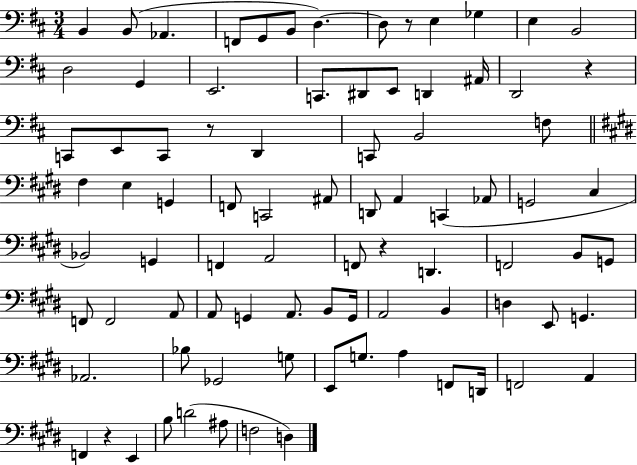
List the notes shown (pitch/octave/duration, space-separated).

B2/q B2/e Ab2/q. F2/e G2/e B2/e D3/q. D3/e R/e E3/q Gb3/q E3/q B2/h D3/h G2/q E2/h. C2/e. D#2/e E2/e D2/q A#2/s D2/h R/q C2/e E2/e C2/e R/e D2/q C2/e B2/h F3/e F#3/q E3/q G2/q F2/e C2/h A#2/e D2/e A2/q C2/q Ab2/e G2/h C#3/q Bb2/h G2/q F2/q A2/h F2/e R/q D2/q. F2/h B2/e G2/e F2/e F2/h A2/e A2/e G2/q A2/e. B2/e G2/s A2/h B2/q D3/q E2/e G2/q. Ab2/h. Bb3/e Gb2/h G3/e E2/e G3/e. A3/q F2/e D2/s F2/h A2/q F2/q R/q E2/q B3/e D4/h A#3/e F3/h D3/q